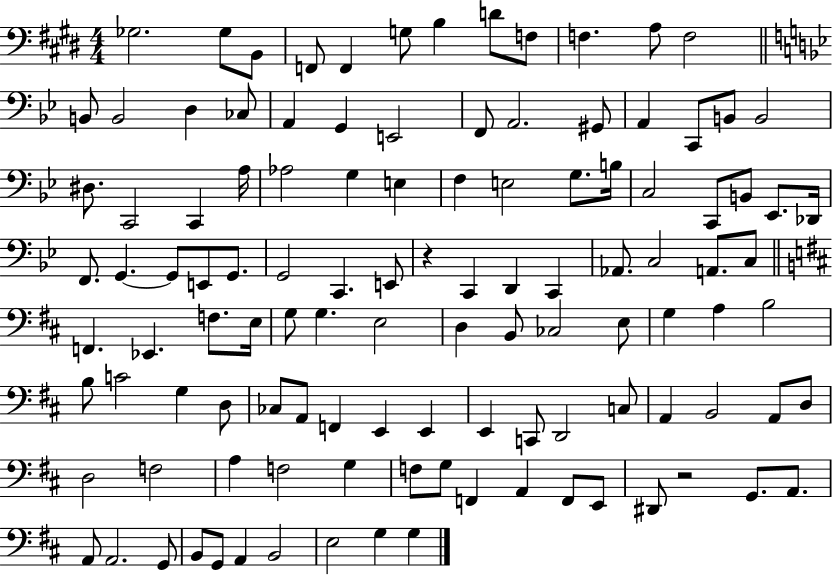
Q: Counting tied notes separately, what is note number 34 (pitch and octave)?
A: F3